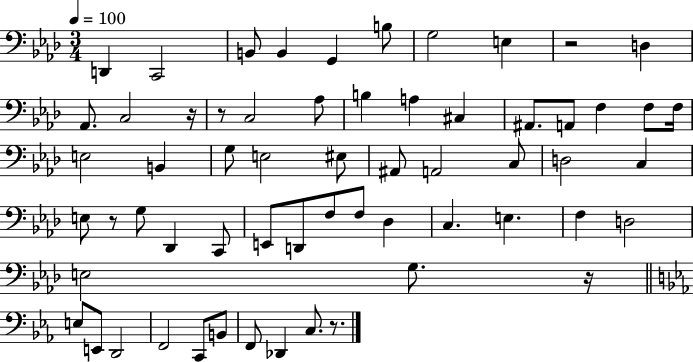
D2/q C2/h B2/e B2/q G2/q B3/e G3/h E3/q R/h D3/q Ab2/e. C3/h R/s R/e C3/h Ab3/e B3/q A3/q C#3/q A#2/e. A2/e F3/q F3/e F3/s E3/h B2/q G3/e E3/h E#3/e A#2/e A2/h C3/e D3/h C3/q E3/e R/e G3/e Db2/q C2/e E2/e D2/e F3/e F3/e Db3/q C3/q. E3/q. F3/q D3/h E3/h G3/e. R/s E3/e E2/e D2/h F2/h C2/e B2/e F2/e Db2/q C3/e. R/e.